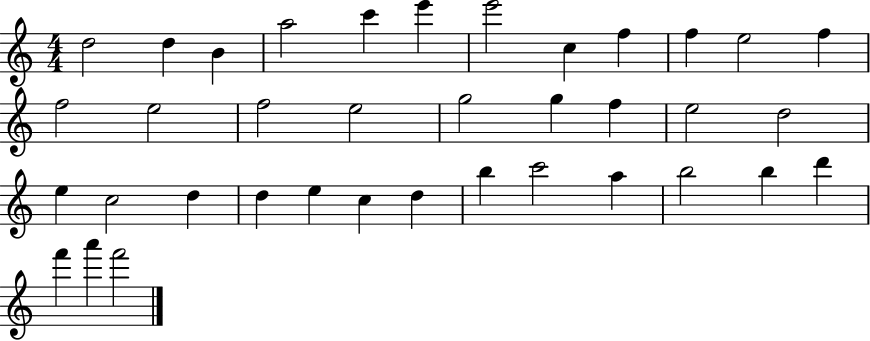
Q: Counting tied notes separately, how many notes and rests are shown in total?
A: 37